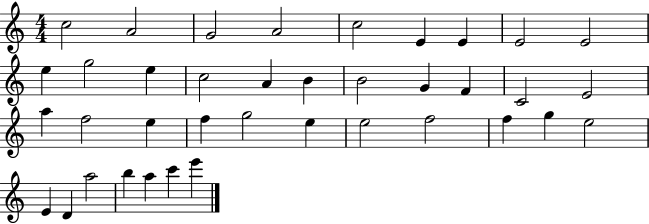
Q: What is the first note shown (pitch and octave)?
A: C5